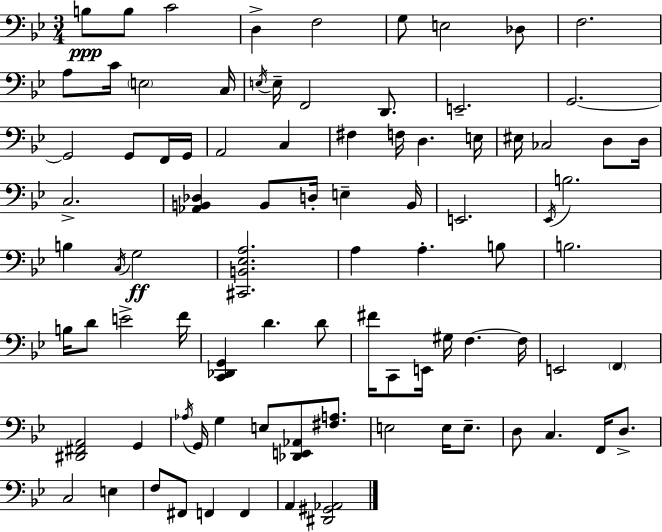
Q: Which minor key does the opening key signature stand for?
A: G minor